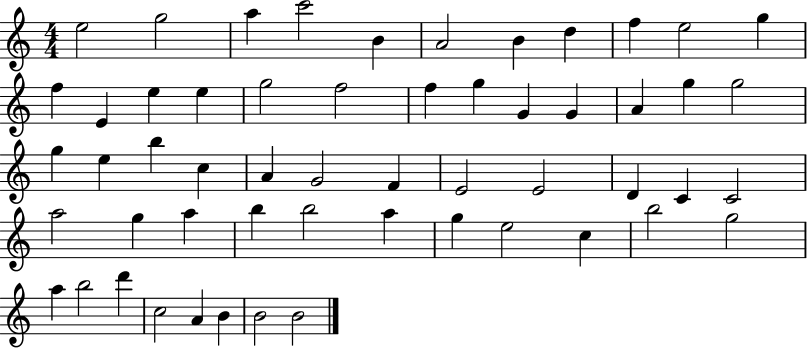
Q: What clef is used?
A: treble